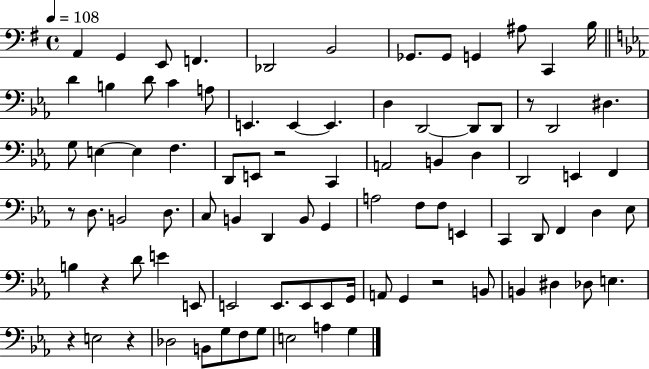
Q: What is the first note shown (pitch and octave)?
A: A2